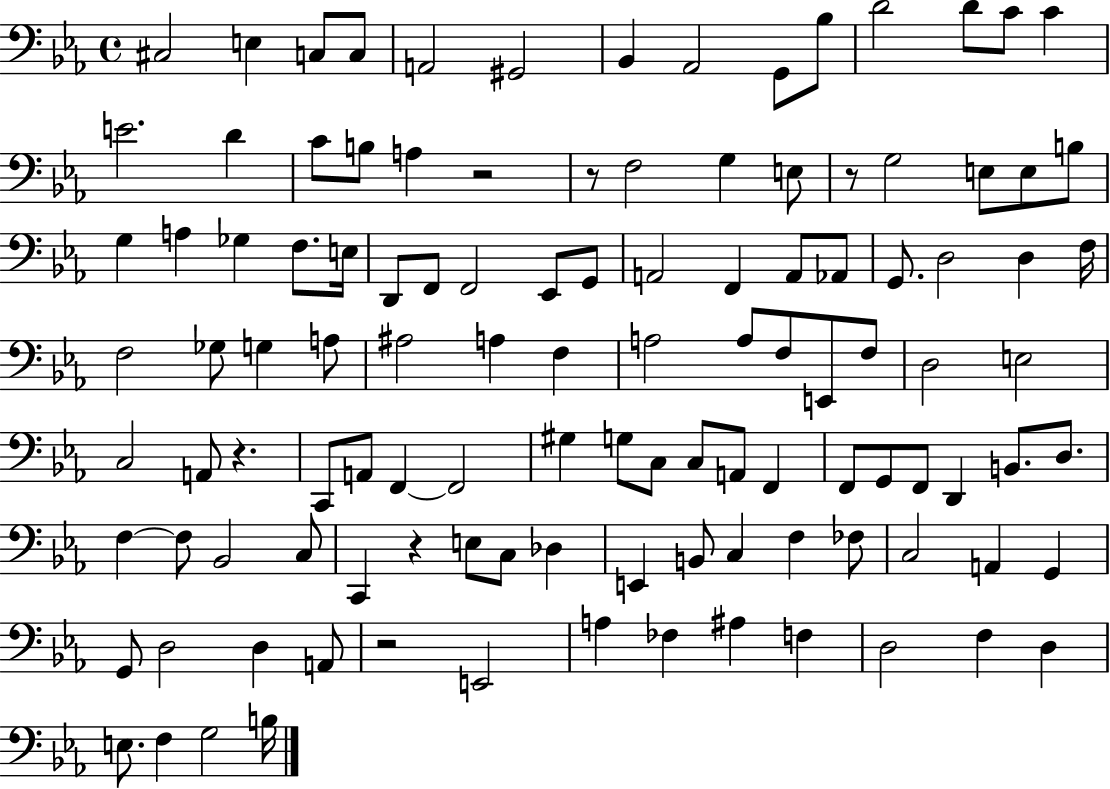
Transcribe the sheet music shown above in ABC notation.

X:1
T:
M:C
L:1/8
K:Eb clef=bass
^C,4 =E,2 =C, =C, | =A,,4 ^G,,4 | B,,2 A,,4 G,, B, | D4 D C C2 |
=E6 D2 | C =B, =A,2 z4 | z F,4 G,2 =E, | z G,4 =E, =E, =B, |
G,2 =A,2 _G,2 F,3/2 =E,/2 | D,, F,, F,,4 E,, G,, | =A,,4 F,,2 =A,, _A,, | G,,3/2 D,4 D,2 F,/2 |
F,4 _G, =G,2 =A, | ^A,4 =A,2 F,2 | =A,4 =A, F, =E,, F, | D,4 =E,4 |
C,4 =A,, z3 | C,, =A,, F,,2- F,,4 | ^G,2 =G, C, C, =A,, F,,2 | F,, G,, F,, D,,2 =B,,3/2 D,3/2 |
F,2- F, B,,4 C, | C,,2 z2 =E, C, _D,2 | =E,,2 =B,, C,2 F,2 _F, | C,4 =A,,2 G,,2 |
G,, D,4 D,2 =A,, | z4 =E,,4 | =A,2 _F,2 ^A,2 =F,2 | D,4 F,2 D,2 |
=E,3/2 F,2 G,4 =B,/2 |]